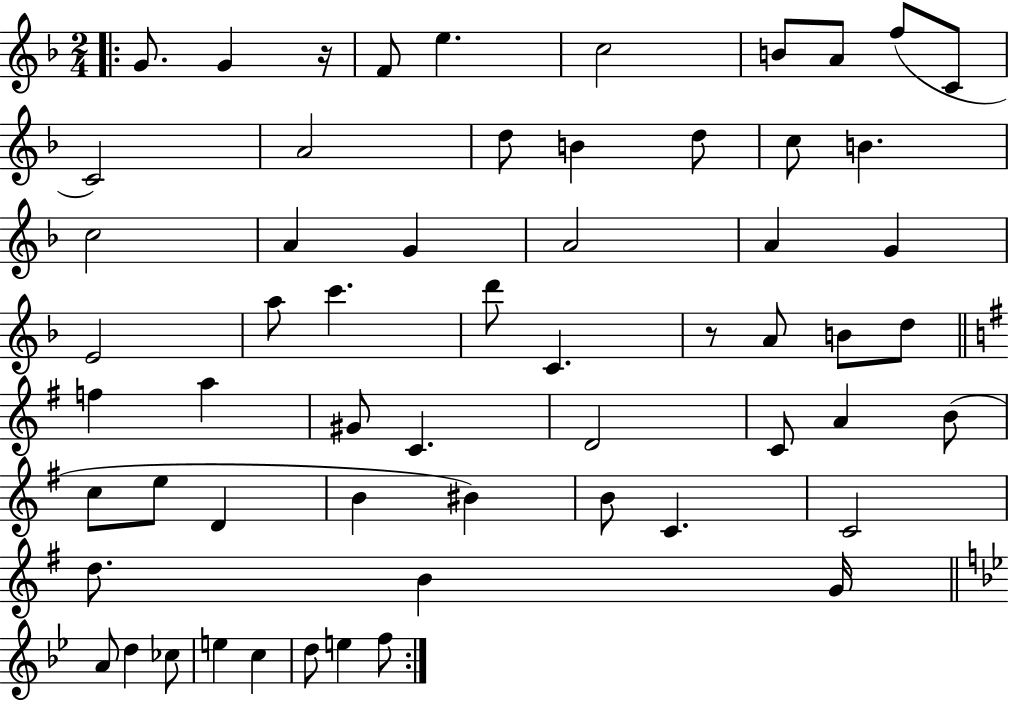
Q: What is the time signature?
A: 2/4